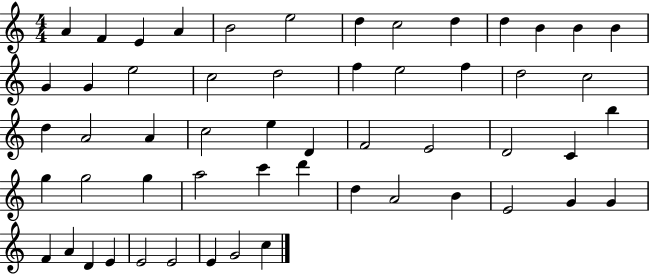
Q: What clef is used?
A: treble